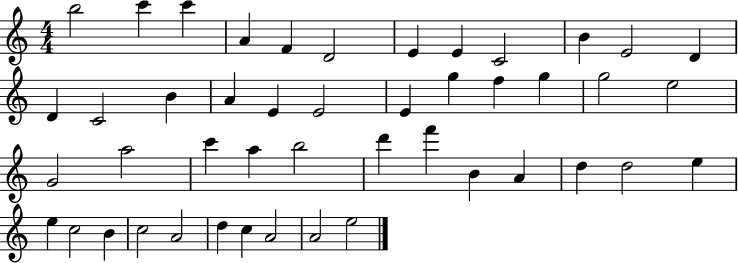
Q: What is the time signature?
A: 4/4